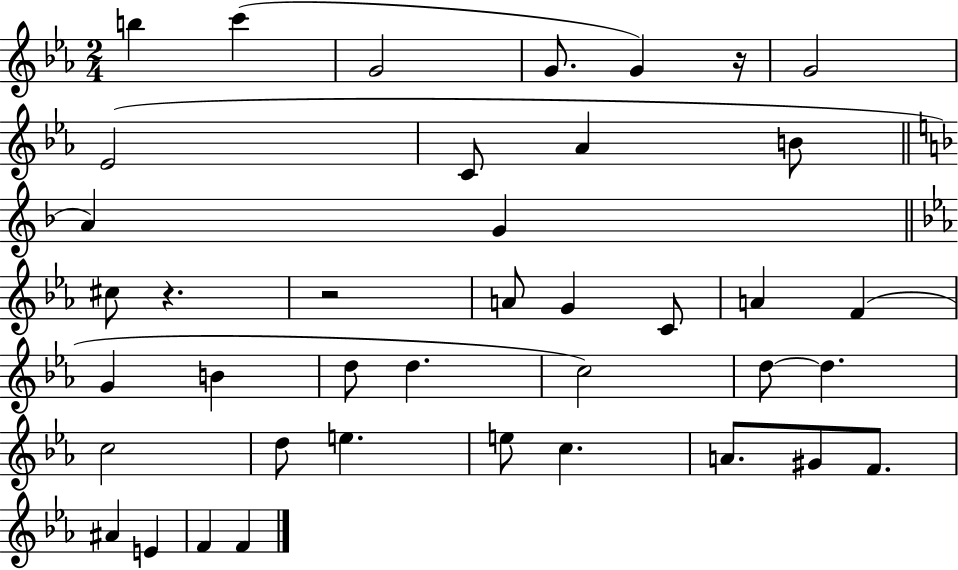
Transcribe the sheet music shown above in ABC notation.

X:1
T:
M:2/4
L:1/8
K:Eb
=b2 (c'2 | G4 | G3/2 G2) z/2 | G4 |
(E4 | C A2 =B ||
K:Dm
A2) G2 ||
K:Cm
^c z3 | z4 | =A G2 C | =A2 (F2 |
G2 =B2 | d d3 | c4) | d- d3 |
c4 | d =e3 | =e c3 | =A3/2 ^G F3/2 |
^A2 =E2 | F2 F2 |]